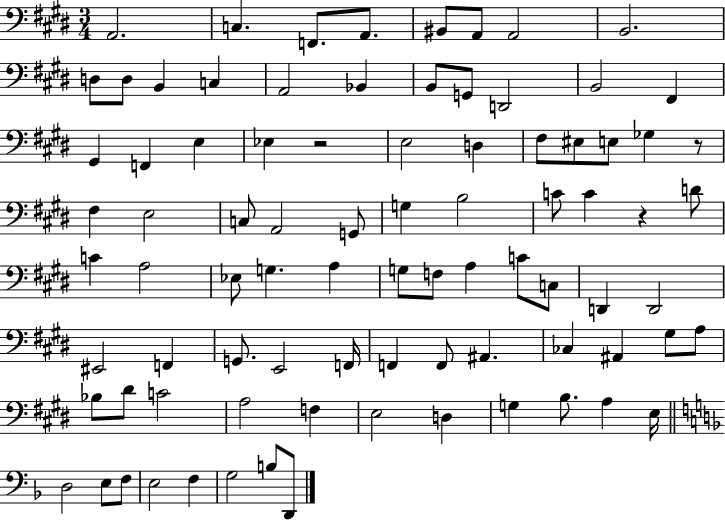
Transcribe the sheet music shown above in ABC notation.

X:1
T:
M:3/4
L:1/8
K:E clef=bass
A,,6 | =C,3 =F,,3/2 A,,3/2 | ^B,, A,, A,,4 | B,,6 |
=D, =D, B,,2 =C,2 | A,,4 _B,,2 | B,, =G,, =D,,4 | B,,4 F,,2 |
G,,2 =F,,2 E,2 | _E,2 z4 | E,4 =D,2 | F, ^E, =E, _G,2 z |
F,2 E,4 | =C, A,,4 =G,, | =G,2 B,4 | =C =C2 z2 =D |
=C2 A,4 | _E, =G,3 A,2 | =G, =F, A,2 =C =C, | =D,,2 =D,,4 |
^E,,4 =F,,2 | =G,,3/2 E,,4 =F,,/2 | =F,,2 =F,, ^A,,3 | _C,2 ^A,,2 G, =A, |
_B, D =C4 | A,4 =F,2 | E,4 =D,2 | =G,2 B,3/2 A,2 E,/2 ||
K:F clef=bass
D,4 E, F, | E,4 F,2 | G,4 =B, D,, |]